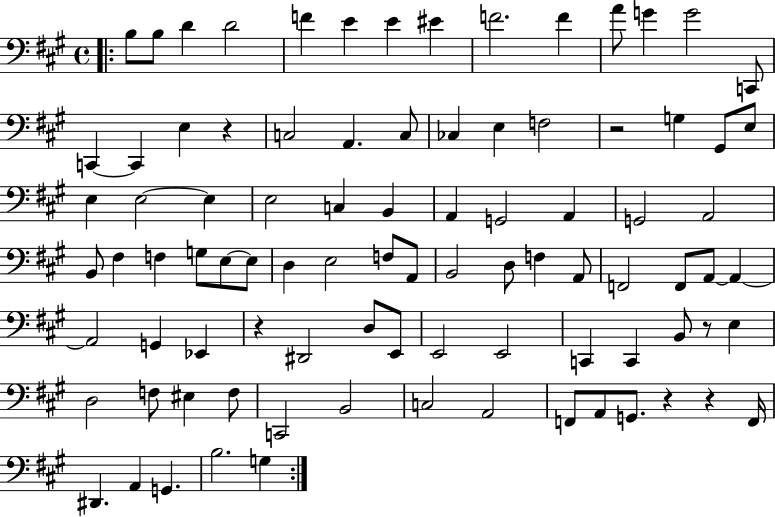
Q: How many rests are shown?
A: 6